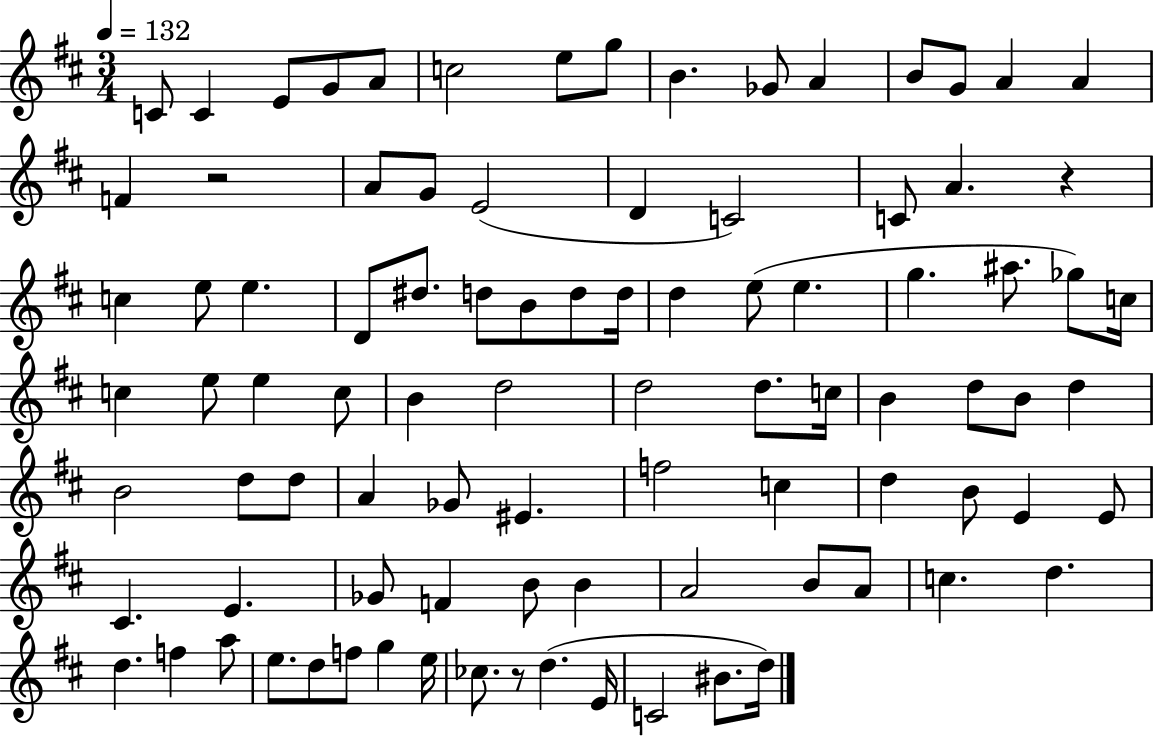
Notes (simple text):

C4/e C4/q E4/e G4/e A4/e C5/h E5/e G5/e B4/q. Gb4/e A4/q B4/e G4/e A4/q A4/q F4/q R/h A4/e G4/e E4/h D4/q C4/h C4/e A4/q. R/q C5/q E5/e E5/q. D4/e D#5/e. D5/e B4/e D5/e D5/s D5/q E5/e E5/q. G5/q. A#5/e. Gb5/e C5/s C5/q E5/e E5/q C5/e B4/q D5/h D5/h D5/e. C5/s B4/q D5/e B4/e D5/q B4/h D5/e D5/e A4/q Gb4/e E#4/q. F5/h C5/q D5/q B4/e E4/q E4/e C#4/q. E4/q. Gb4/e F4/q B4/e B4/q A4/h B4/e A4/e C5/q. D5/q. D5/q. F5/q A5/e E5/e. D5/e F5/e G5/q E5/s Cb5/e. R/e D5/q. E4/s C4/h B#4/e. D5/s